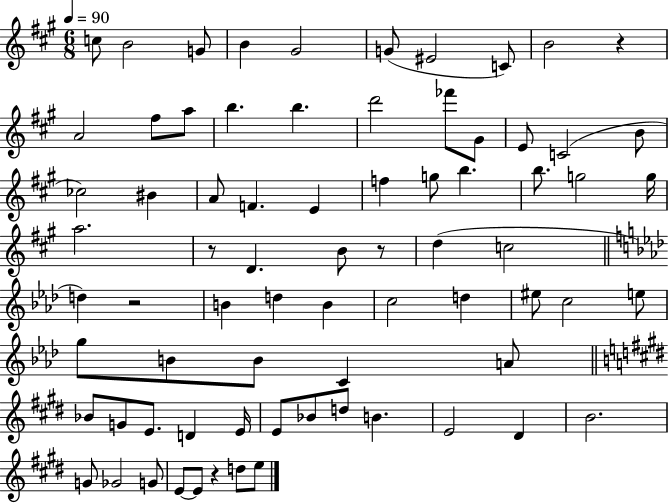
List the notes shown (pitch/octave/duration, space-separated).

C5/e B4/h G4/e B4/q G#4/h G4/e E#4/h C4/e B4/h R/q A4/h F#5/e A5/e B5/q. B5/q. D6/h Fb6/e G#4/e E4/e C4/h B4/e Cb5/h B#4/q A4/e F4/q. E4/q F5/q G5/e B5/q. B5/e. G5/h G5/s A5/h. R/e D4/q. B4/e R/e D5/q C5/h D5/q R/h B4/q D5/q B4/q C5/h D5/q E#5/e C5/h E5/e G5/e B4/e B4/e C4/q A4/e Bb4/e G4/e E4/e. D4/q E4/s E4/e Bb4/e D5/e B4/q. E4/h D#4/q B4/h. G4/e Gb4/h G4/e E4/e E4/e R/q D5/e E5/e